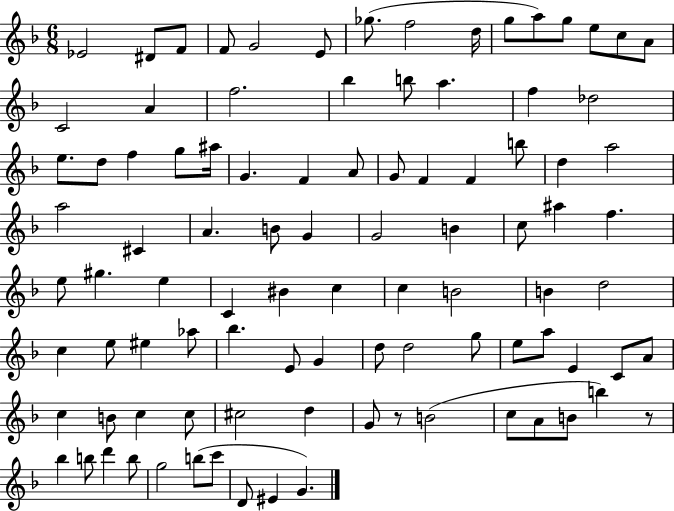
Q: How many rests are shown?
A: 2